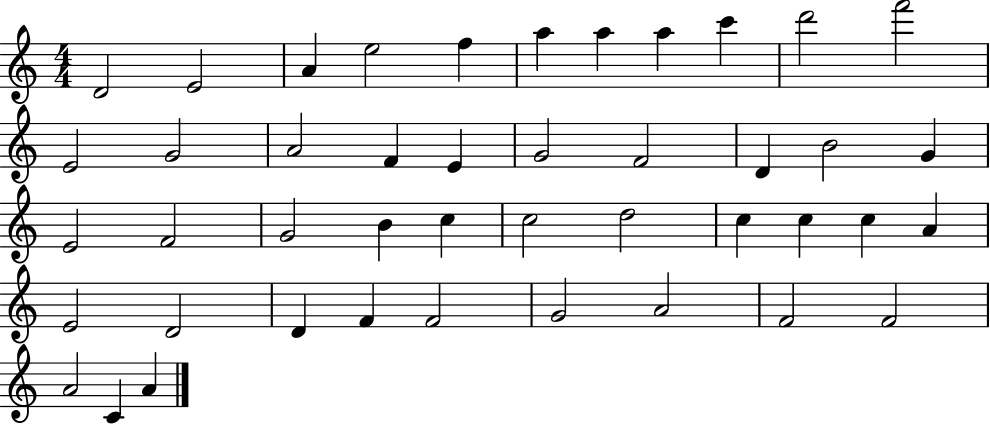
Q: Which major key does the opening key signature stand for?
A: C major